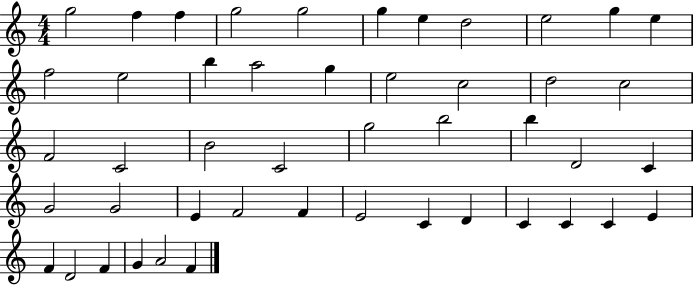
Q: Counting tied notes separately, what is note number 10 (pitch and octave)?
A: G5